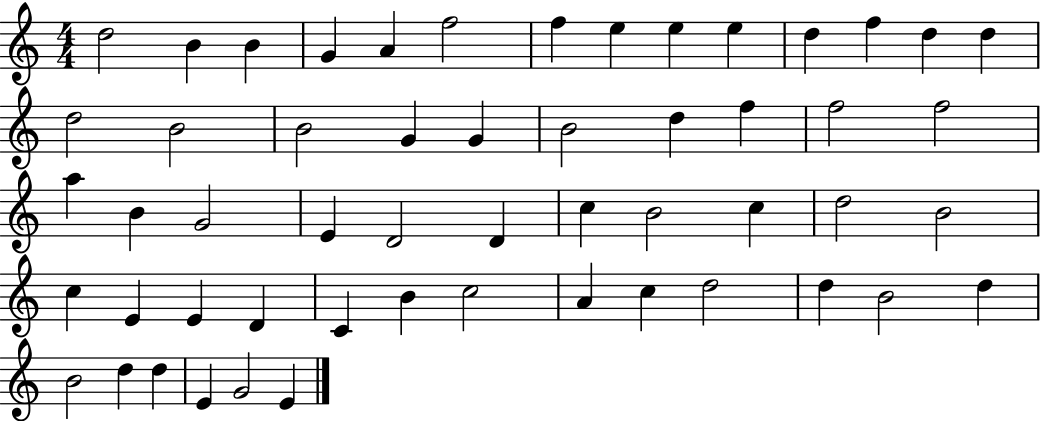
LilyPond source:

{
  \clef treble
  \numericTimeSignature
  \time 4/4
  \key c \major
  d''2 b'4 b'4 | g'4 a'4 f''2 | f''4 e''4 e''4 e''4 | d''4 f''4 d''4 d''4 | \break d''2 b'2 | b'2 g'4 g'4 | b'2 d''4 f''4 | f''2 f''2 | \break a''4 b'4 g'2 | e'4 d'2 d'4 | c''4 b'2 c''4 | d''2 b'2 | \break c''4 e'4 e'4 d'4 | c'4 b'4 c''2 | a'4 c''4 d''2 | d''4 b'2 d''4 | \break b'2 d''4 d''4 | e'4 g'2 e'4 | \bar "|."
}